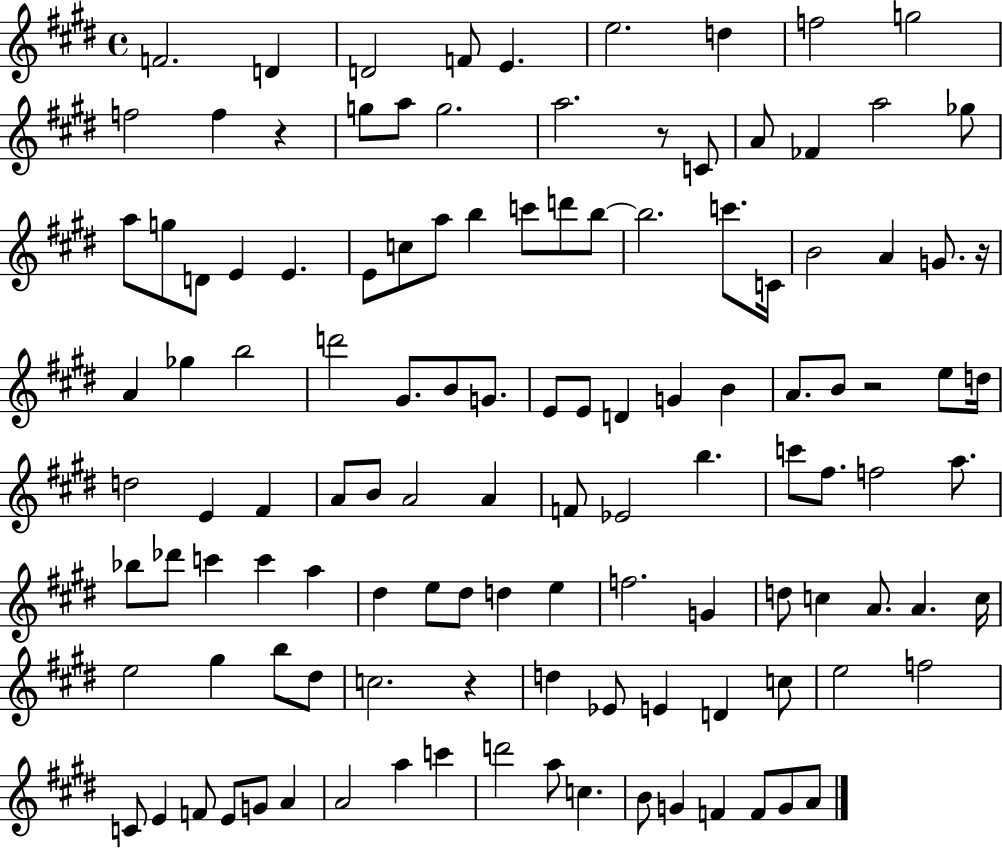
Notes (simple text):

F4/h. D4/q D4/h F4/e E4/q. E5/h. D5/q F5/h G5/h F5/h F5/q R/q G5/e A5/e G5/h. A5/h. R/e C4/e A4/e Fb4/q A5/h Gb5/e A5/e G5/e D4/e E4/q E4/q. E4/e C5/e A5/e B5/q C6/e D6/e B5/e B5/h. C6/e. C4/s B4/h A4/q G4/e. R/s A4/q Gb5/q B5/h D6/h G#4/e. B4/e G4/e. E4/e E4/e D4/q G4/q B4/q A4/e. B4/e R/h E5/e D5/s D5/h E4/q F#4/q A4/e B4/e A4/h A4/q F4/e Eb4/h B5/q. C6/e F#5/e. F5/h A5/e. Bb5/e Db6/e C6/q C6/q A5/q D#5/q E5/e D#5/e D5/q E5/q F5/h. G4/q D5/e C5/q A4/e. A4/q. C5/s E5/h G#5/q B5/e D#5/e C5/h. R/q D5/q Eb4/e E4/q D4/q C5/e E5/h F5/h C4/e E4/q F4/e E4/e G4/e A4/q A4/h A5/q C6/q D6/h A5/e C5/q. B4/e G4/q F4/q F4/e G4/e A4/e